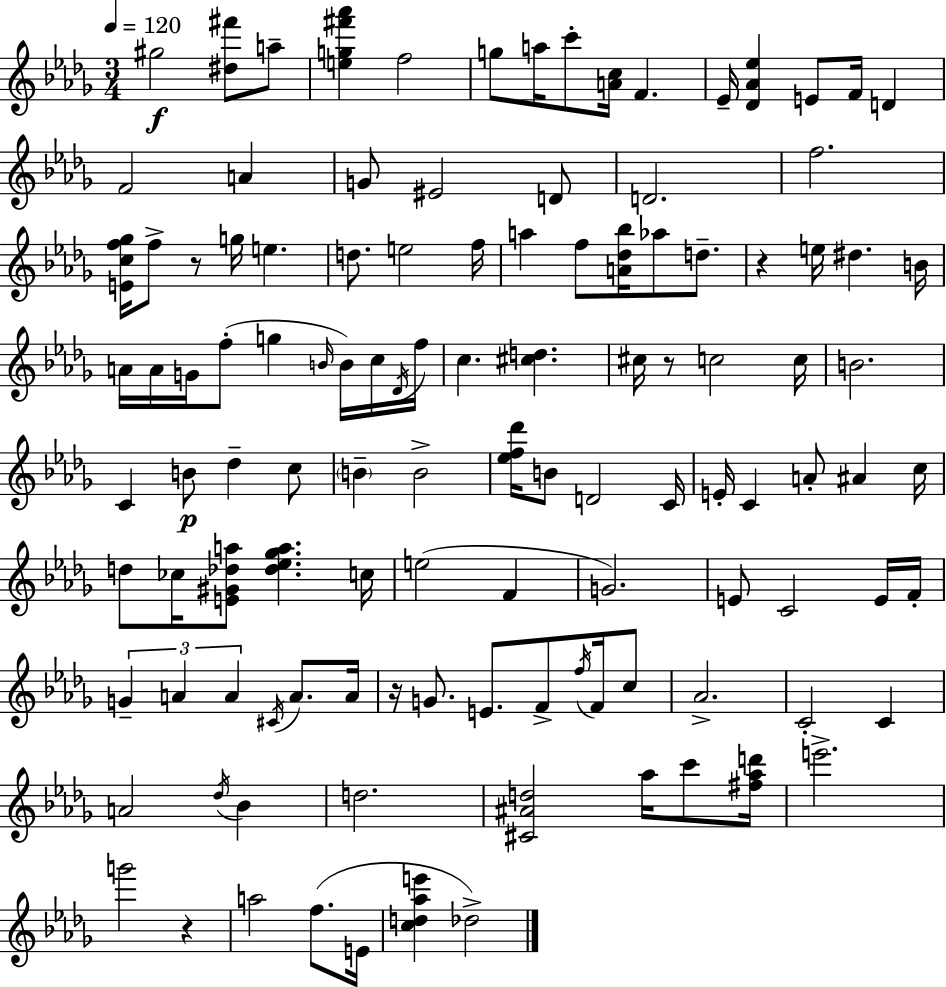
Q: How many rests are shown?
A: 5